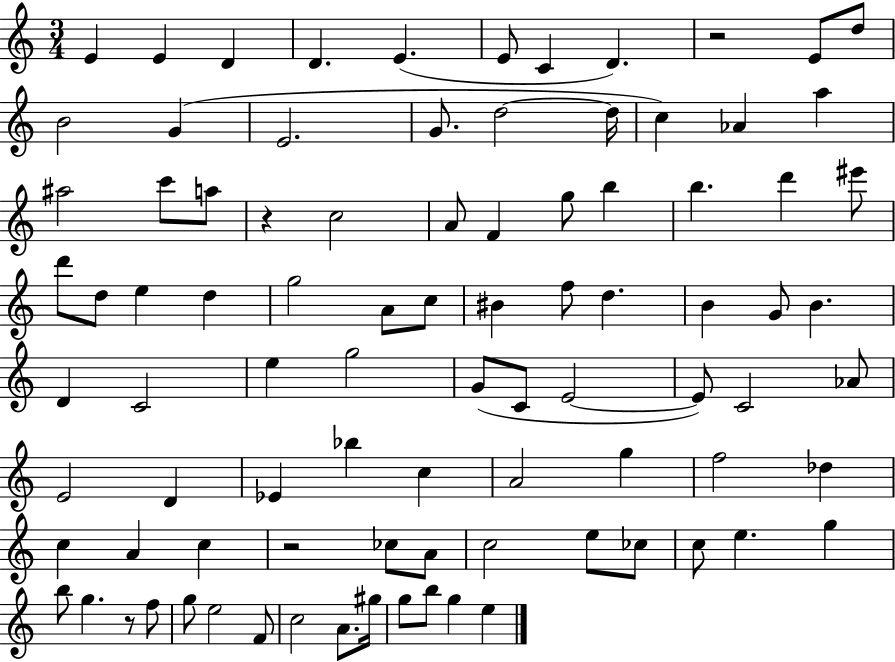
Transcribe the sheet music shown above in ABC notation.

X:1
T:
M:3/4
L:1/8
K:C
E2 E2 D2 | D3 (E3 | E C2 D3) | z4 E d |
B4 (G2 | E6 | G3/2 d4- d/2 | c2) _A2 =a2 |
^a4 c' =a | z2 c4 | A F2 g b2 | b3 d'2 ^e' |
d' d e2 d2 | g4 A c | ^B2 f d3 | B2 G B3 |
D2 C4 | e2 g4 | (G C E4- | E) C4 _A |
E4 D2 | _E2 _b2 c2 | A4 g2 | f4 _d2 |
c2 A2 c2 | z4 _c A | c4 e _c | c e3 g2 |
b g3 z f | g e4 F | c4 A3/2 ^g/2 | g b g2 e2 |]